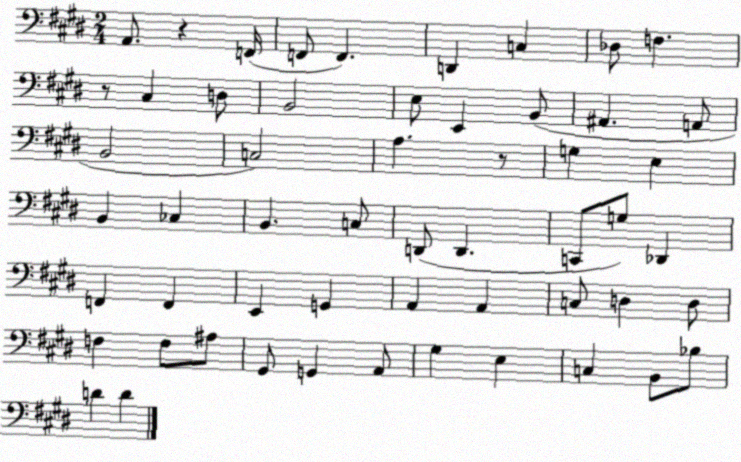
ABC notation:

X:1
T:
M:2/4
L:1/8
K:E clef=bass
A,,3/2 z2 (=F,,/2 | =F,, =F,,3) | =D,,2 =C,2 | _D, =F,3 |
z C,2 =D, | B,,4 | E, E,,2 (B,, | ^A,,3 =A,, |
B,,4 | =C,4) | A,3 z | =G,2 E,2 |
B,,2 _C,2 | B,,3 =C, | (=D,, =D,,3 | =C,, =G,) _D,,2 |
=F,,2 =F,,2 | E,,2 =G,,2 | A,,2 A,,2 | =C, =D,2 =D, |
=F,2 =F, ^A, | G,, =G,,2 A,, | G,2 E,2 | =C,2 B,, _B, |
=D2 =D2 |]